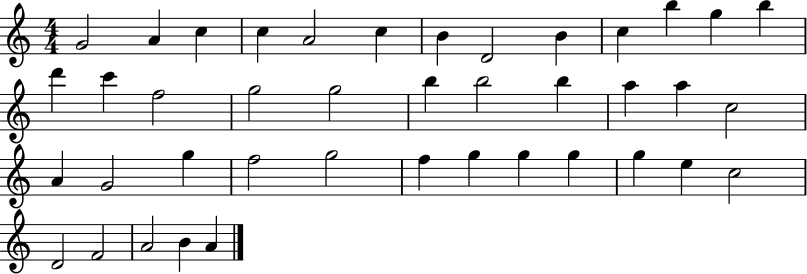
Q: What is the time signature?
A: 4/4